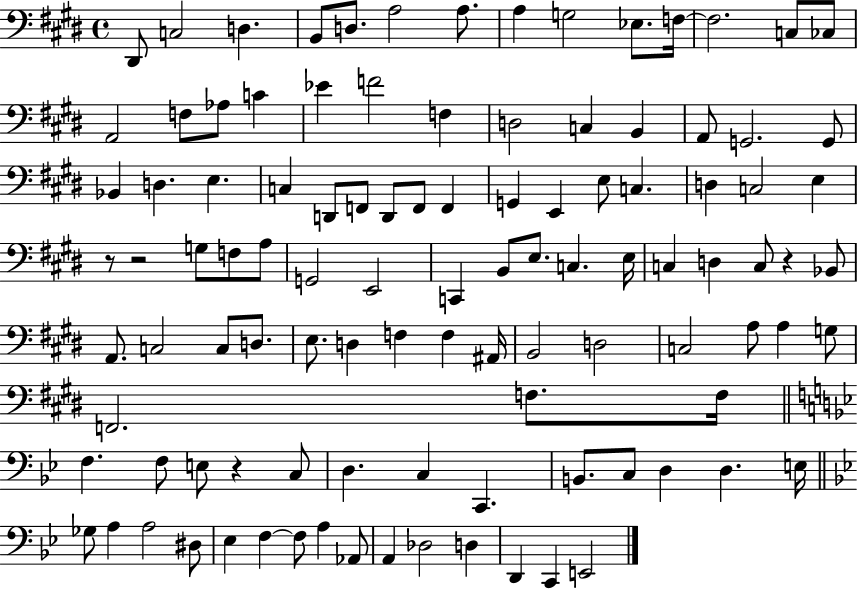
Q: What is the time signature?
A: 4/4